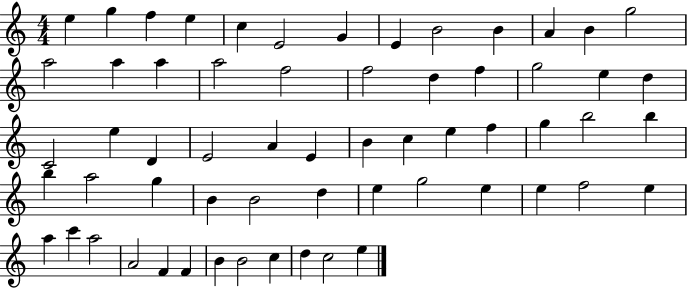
X:1
T:
M:4/4
L:1/8
K:C
e2 g2 f2 e2 | c2 E4 G2 | E2 B4 B2 | A2 B2 g4 |
a4 a2 a2 | a4 f4 | f4 d2 f2 | g4 e2 d2 |
C4 e2 D2 | E4 A2 E2 | B2 c2 e2 f2 | g2 b4 b2 |
b2 a4 g2 | B2 B4 d2 | e2 g4 e2 | e2 f4 e2 |
a2 c'2 a4 | A4 F2 F2 | B2 B4 c2 | d2 c4 e2 |]